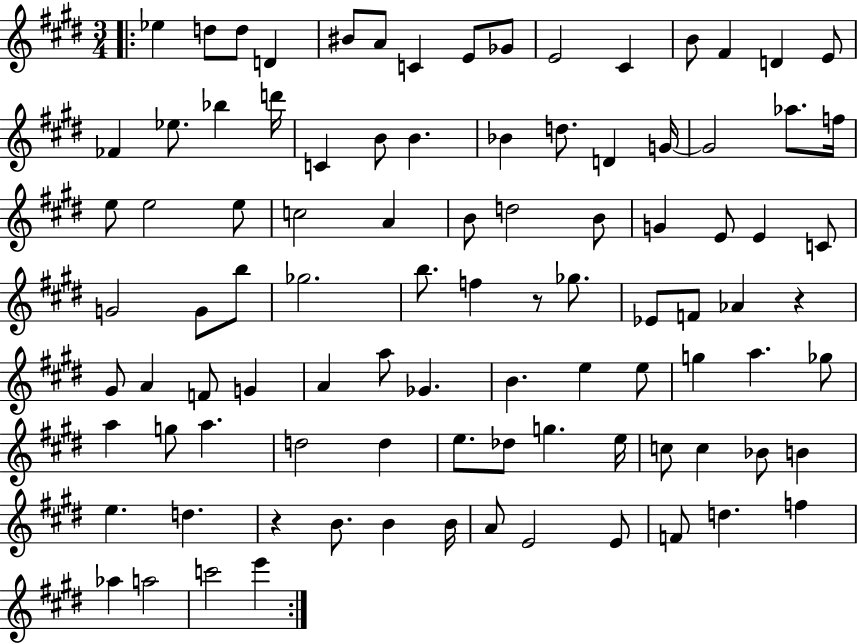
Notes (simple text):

Eb5/q D5/e D5/e D4/q B#4/e A4/e C4/q E4/e Gb4/e E4/h C#4/q B4/e F#4/q D4/q E4/e Fb4/q Eb5/e. Bb5/q D6/s C4/q B4/e B4/q. Bb4/q D5/e. D4/q G4/s G4/h Ab5/e. F5/s E5/e E5/h E5/e C5/h A4/q B4/e D5/h B4/e G4/q E4/e E4/q C4/e G4/h G4/e B5/e Gb5/h. B5/e. F5/q R/e Gb5/e. Eb4/e F4/e Ab4/q R/q G#4/e A4/q F4/e G4/q A4/q A5/e Gb4/q. B4/q. E5/q E5/e G5/q A5/q. Gb5/e A5/q G5/e A5/q. D5/h D5/q E5/e. Db5/e G5/q. E5/s C5/e C5/q Bb4/e B4/q E5/q. D5/q. R/q B4/e. B4/q B4/s A4/e E4/h E4/e F4/e D5/q. F5/q Ab5/q A5/h C6/h E6/q